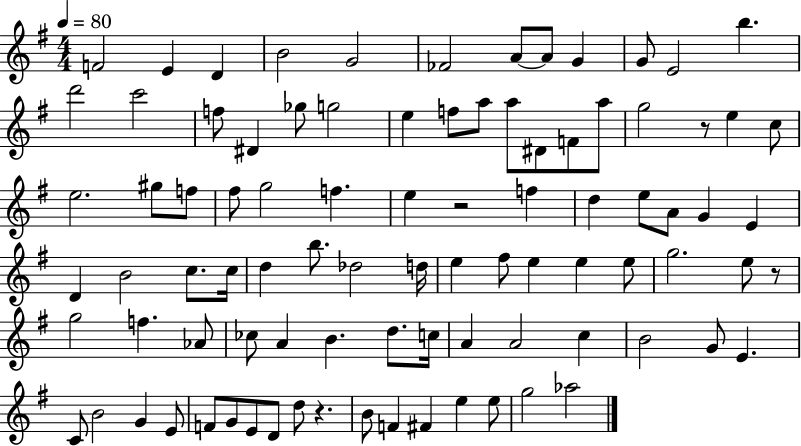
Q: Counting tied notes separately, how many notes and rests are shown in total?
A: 90